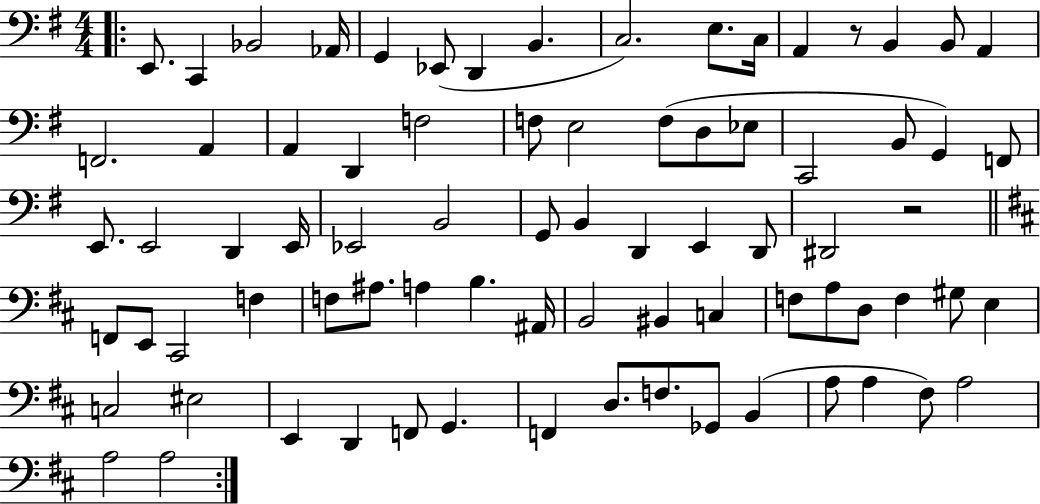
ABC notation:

X:1
T:
M:4/4
L:1/8
K:G clef=bass
|: E,,3/2 C,,2 _B,,4 _A,,/2 | G,,2 (_E,, D,,2 B,,3 | C,6) E,3/2 C,/2 | A,,2 z B,,2 B,, A,,2 |
=F,,6 A,,2 | A,,2 D,,2 =F,4 | =F, E,4 (=F, D, _E, | C,,4 B,, G,,2) =F,, |
E,,3/2 E,,4 D,,2 E,,/2 | _E,,4 B,,4 | G,, B,,2 D,,2 E,,2 D,, | ^D,,4 z4 ||
K:D clef=bass
=F,, E,, C,,4 =F,2 | =F, ^A,3/2 =A,2 B,3 ^A,,/2 | B,,4 ^B,,2 =C,2 | =F, A, D, =F,2 ^G, E,2 |
=C,4 ^E,4 | E,,2 D,,2 =F,, G,,3 | =F,,2 D,3/2 =F,3/2 _G,, (B,,2 | A, A,2 F,) A,4 |
A,4 A,4 :|